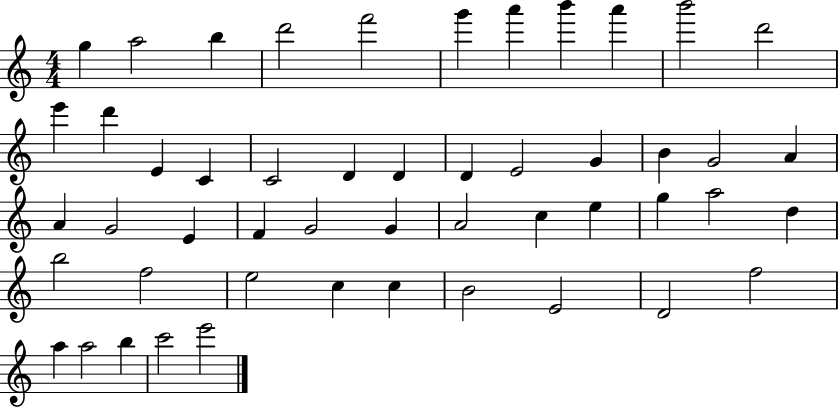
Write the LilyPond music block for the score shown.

{
  \clef treble
  \numericTimeSignature
  \time 4/4
  \key c \major
  g''4 a''2 b''4 | d'''2 f'''2 | g'''4 a'''4 b'''4 a'''4 | b'''2 d'''2 | \break e'''4 d'''4 e'4 c'4 | c'2 d'4 d'4 | d'4 e'2 g'4 | b'4 g'2 a'4 | \break a'4 g'2 e'4 | f'4 g'2 g'4 | a'2 c''4 e''4 | g''4 a''2 d''4 | \break b''2 f''2 | e''2 c''4 c''4 | b'2 e'2 | d'2 f''2 | \break a''4 a''2 b''4 | c'''2 e'''2 | \bar "|."
}